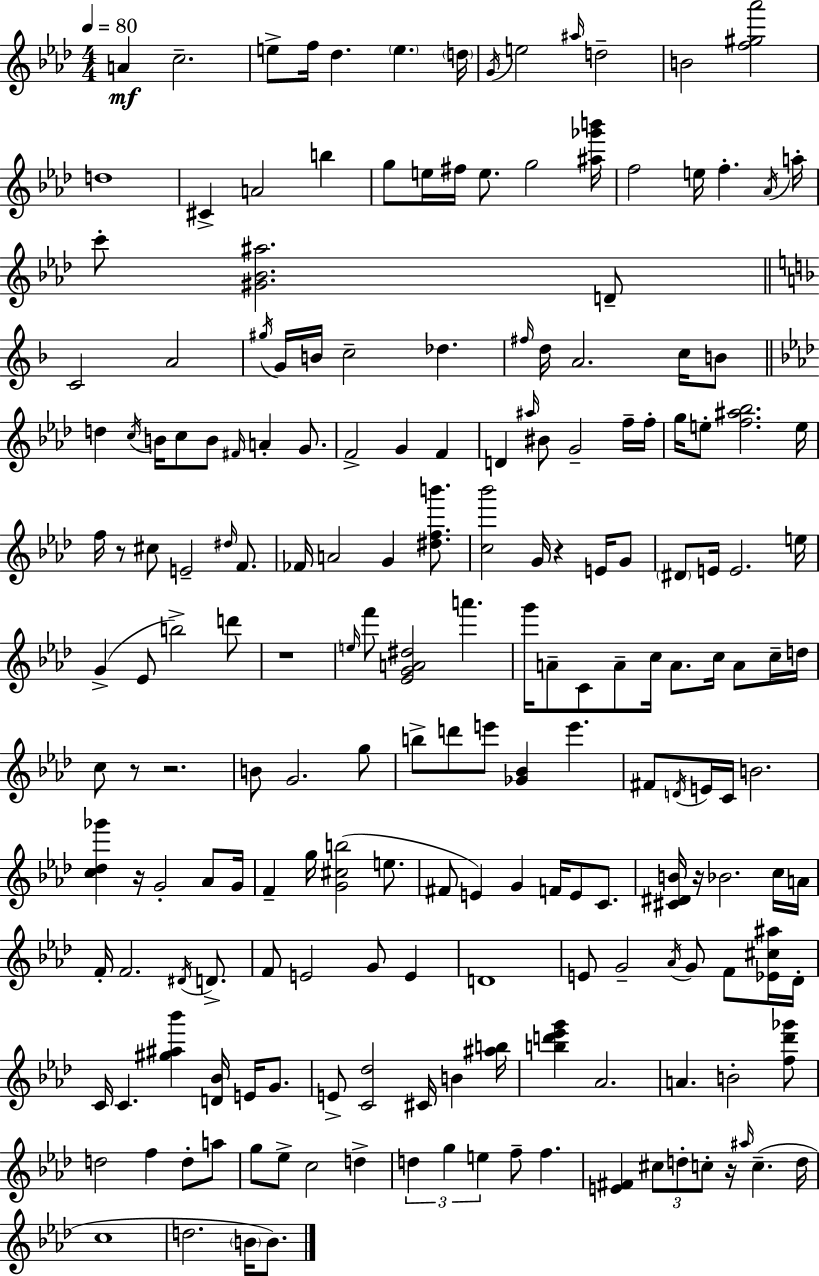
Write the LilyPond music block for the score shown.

{
  \clef treble
  \numericTimeSignature
  \time 4/4
  \key f \minor
  \tempo 4 = 80
  a'4\mf c''2.-- | e''8-> f''16 des''4. \parenthesize e''4. \parenthesize d''16 | \acciaccatura { g'16 } e''2 \grace { ais''16 } d''2-- | b'2 <f'' gis'' aes'''>2 | \break d''1 | cis'4-> a'2 b''4 | g''8 e''16 fis''16 e''8. g''2 <ais'' ges''' b'''>16 | f''2 e''16 f''4.-. \acciaccatura { aes'16 } a''16-. | \break c'''8-. <gis' bes' ais''>2. d'8-- | \bar "||" \break \key f \major c'2 a'2 | \acciaccatura { gis''16 } g'16 b'16 c''2-- des''4. | \grace { fis''16 } d''16 a'2. c''16 b'8 | \bar "||" \break \key aes \major d''4 \acciaccatura { c''16 } b'16 c''8 b'8 \grace { fis'16 } a'4-. g'8. | f'2-> g'4 f'4 | d'4 \grace { ais''16 } bis'8 g'2-- f''16-- f''16-. | g''16 e''8-. <f'' ais'' bes''>2. e''16 | \break f''16 r8 cis''8 e'2-- \grace { dis''16 } f'8. | fes'16 a'2 g'4 <dis'' f'' b'''>8. | <c'' bes'''>2 g'16 r4 e'16 g'8 | \parenthesize dis'8 e'16 e'2. e''16 | \break g'4->( ees'8 b''2->) d'''8 | r1 | \grace { e''16 } f'''8 <ees' g' a' dis''>2 a'''4. | g'''16 a'8-- c'8 a'8-- c''16 a'8. c''16 a'8 c''16-- d''16 | \break c''8 r8 r2. | b'8 g'2. g''8 | b''8-> d'''8 e'''8 <ges' bes'>4 e'''4. | fis'8 \acciaccatura { d'16 } e'16 c'16 b'2. | \break <c'' des'' ges'''>4 r16 g'2-. aes'8 g'16 | f'4-- g''16 <g' cis'' b''>2( e''8. | fis'8 e'4) g'4 f'16 e'8 c'8. | <cis' dis' b'>16 r16 bes'2. c''16 a'16 | \break f'16-. f'2. \acciaccatura { dis'16 } d'8.-> | f'8 e'2 g'8 e'4 | d'1 | e'8 g'2-- \acciaccatura { aes'16 } g'8 f'8 <ees' cis'' ais''>16 des'16-. | \break c'16 c'4. <gis'' ais'' bes'''>4 <d' bes'>16 e'16 g'8. | e'8-> <c' des''>2 cis'16 b'4 <ais'' b''>16 | <b'' d''' ees''' g'''>4 aes'2. | a'4. b'2-. <f'' des''' ges'''>8 | \break d''2 f''4 d''8-. a''8 | g''8 ees''8-> c''2 d''4-> | \tuplet 3/2 { d''4 g''4 e''4 } f''8-- f''4. | <e' fis'>4 \tuplet 3/2 { cis''8 d''8-. c''8-. } r16 \grace { ais''16 } c''4.--( d''16 | \break c''1 | d''2. \parenthesize b'16 b'8.) | \bar "|."
}